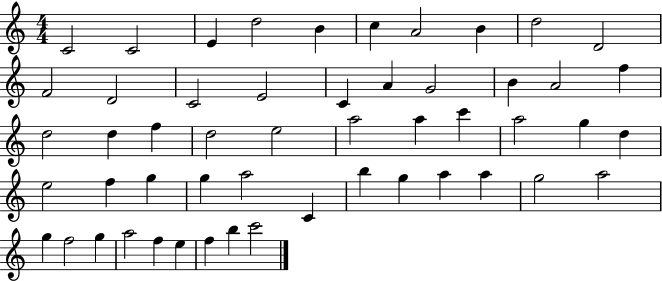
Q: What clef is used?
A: treble